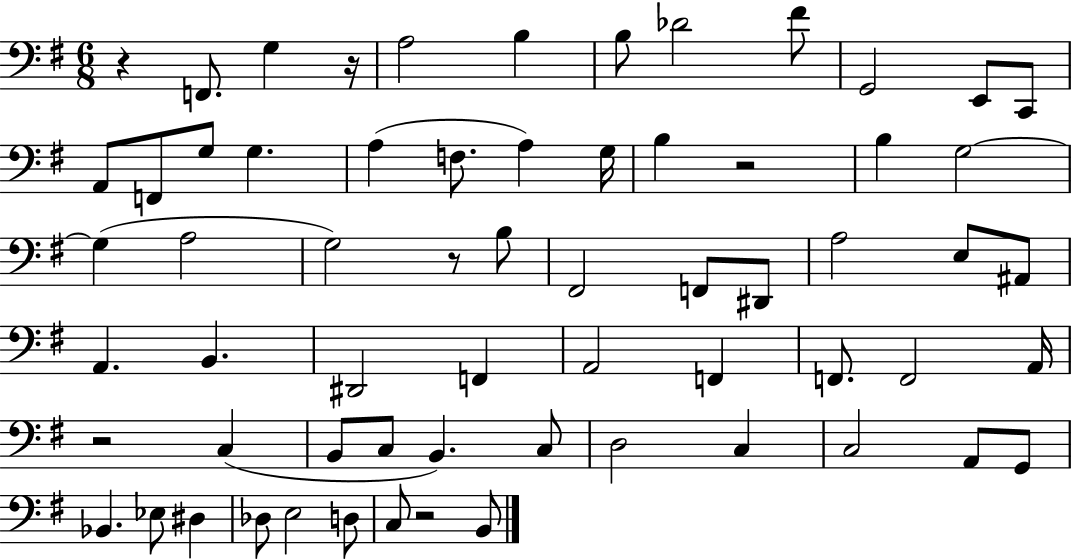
X:1
T:
M:6/8
L:1/8
K:G clef=bass
z2 =F,,3/2 G,2 z/2 | A,4 B,2 | B, _D4 F | G,,4 E,, C,, |
A,, =F,, G, G,3 | (A,2 =F,3/2 A,2) G,/2 | B,2 z4 | B,2 G,4- |
(G,2 A,4 | G,4) z B, | F,,4 =F,, ^D,, | A,4 E, ^A,, |
A,,3 B,,3 | ^D,,4 =F,,2 | A,,4 =F,,2 | =F,,3/2 =F,,4 A,,/2 |
z4 (C,2 | B,, C, B,,3) C, | D,4 C,2 | C,4 A,, G,, |
_B,,3 _E, ^D,2 | _D, E,4 =D, | C, z4 B,, |]